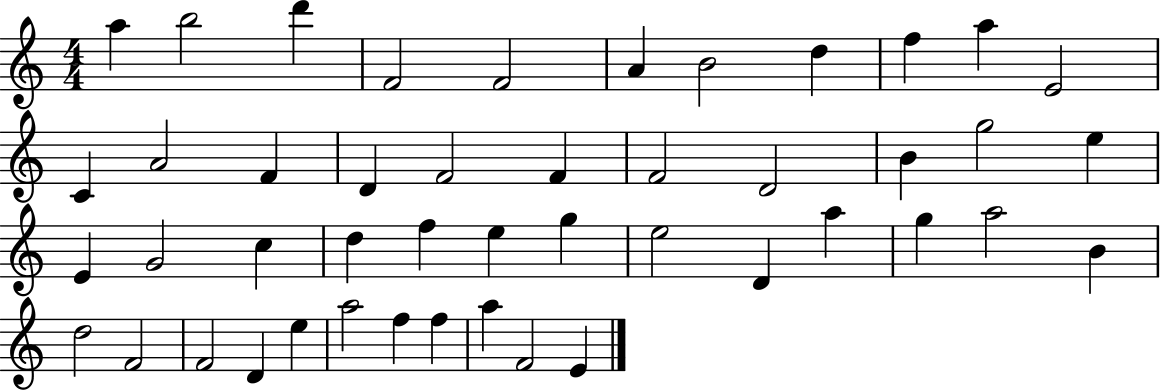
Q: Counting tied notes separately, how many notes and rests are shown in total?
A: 46